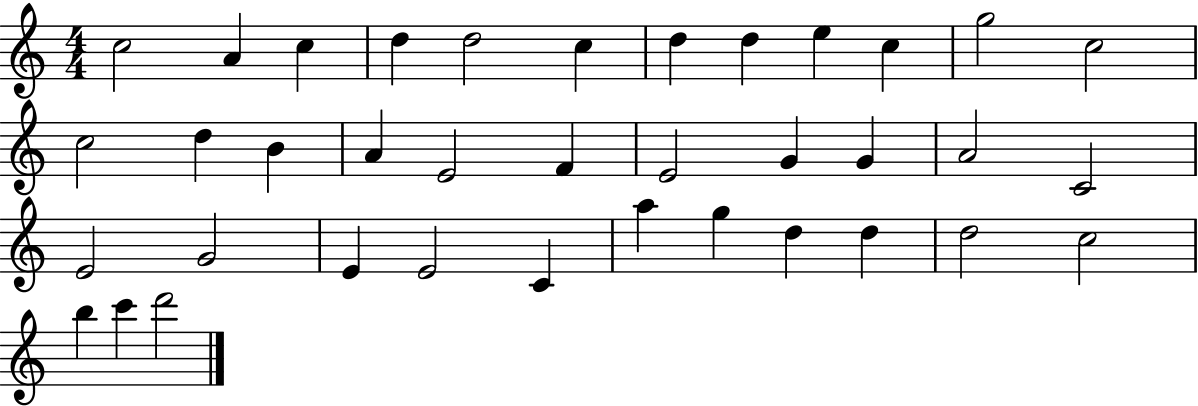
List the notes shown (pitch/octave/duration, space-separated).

C5/h A4/q C5/q D5/q D5/h C5/q D5/q D5/q E5/q C5/q G5/h C5/h C5/h D5/q B4/q A4/q E4/h F4/q E4/h G4/q G4/q A4/h C4/h E4/h G4/h E4/q E4/h C4/q A5/q G5/q D5/q D5/q D5/h C5/h B5/q C6/q D6/h